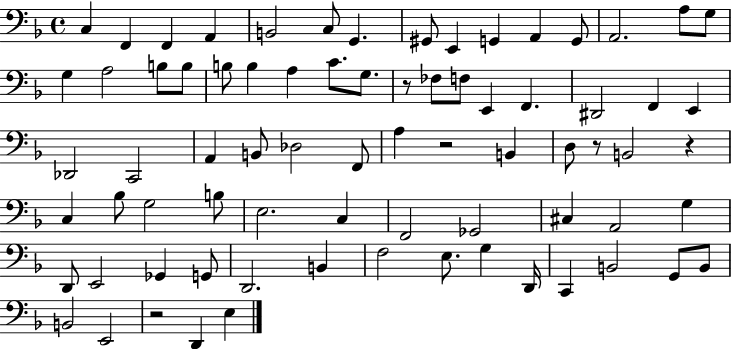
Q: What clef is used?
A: bass